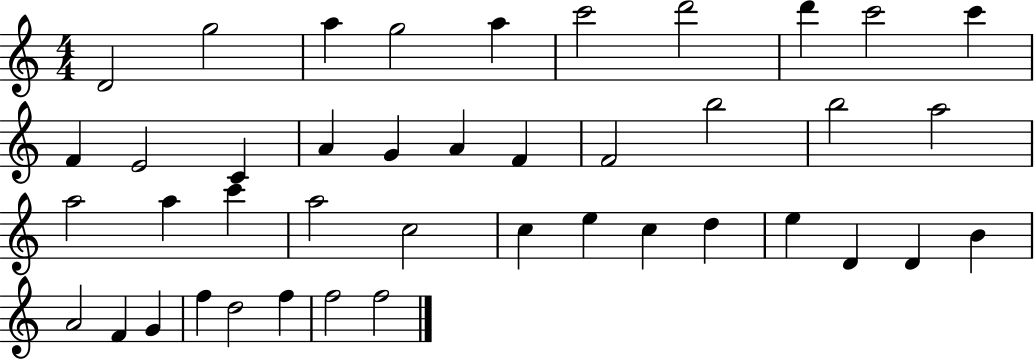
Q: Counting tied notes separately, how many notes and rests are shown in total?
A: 42